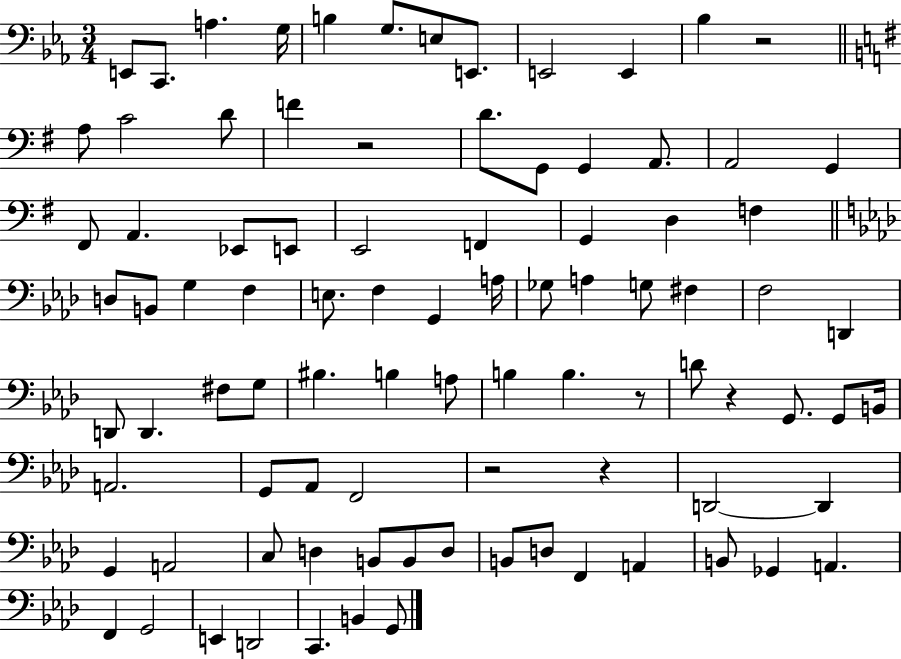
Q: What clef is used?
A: bass